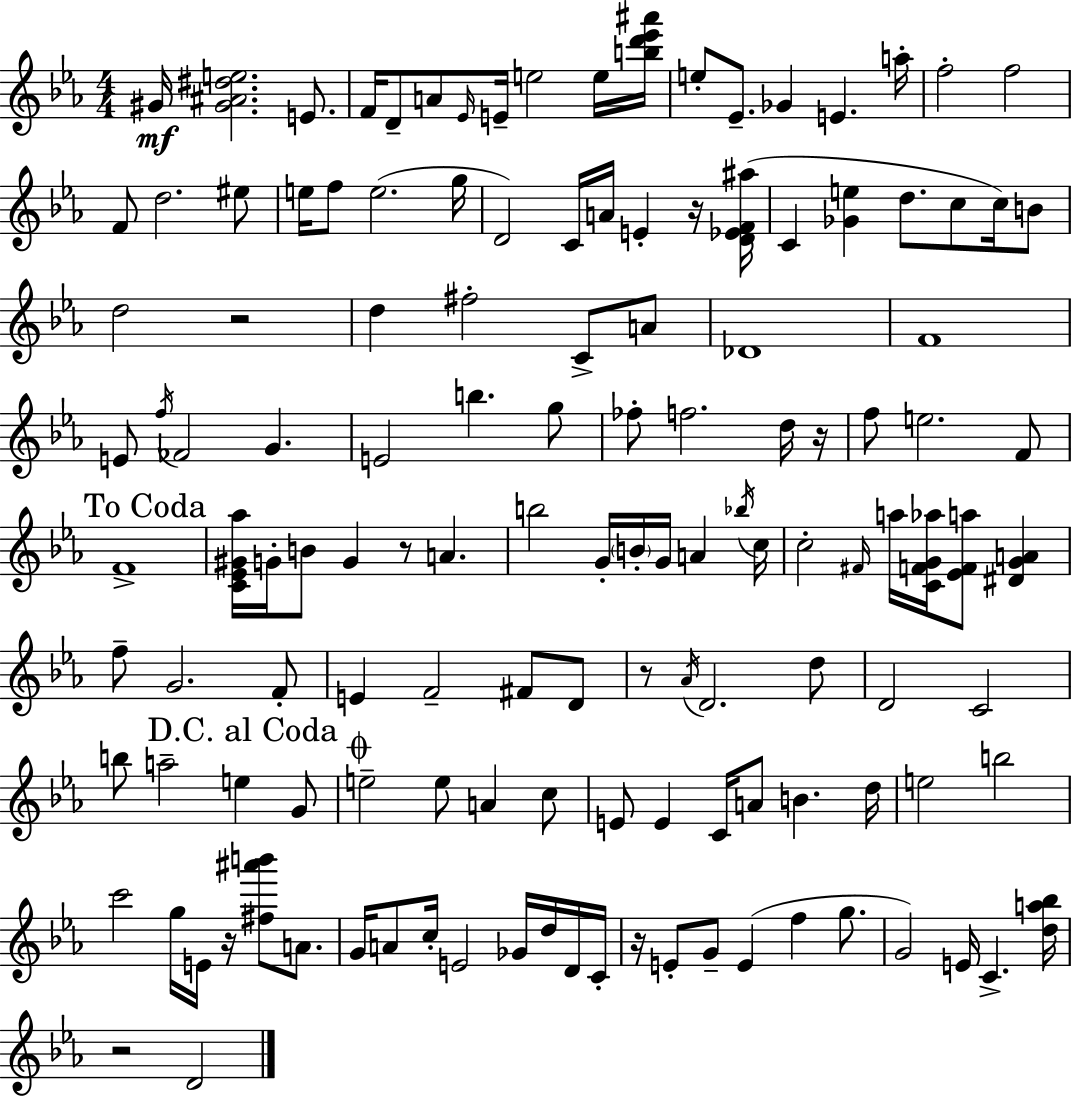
{
  \clef treble
  \numericTimeSignature
  \time 4/4
  \key ees \major
  gis'16\mf <gis' ais' dis'' e''>2. e'8. | f'16 d'8-- a'8 \grace { ees'16 } e'16-- e''2 e''16 <b'' d''' ees''' ais'''>16 | e''8-. ees'8.-- ges'4 e'4. a''16-. | f''2-. f''2 | \break f'8 d''2. eis''8 | e''16 f''8 e''2.( g''16 | d'2) c'16 a'16 e'4-. r16 <d' ees' f' ais''>16( | c'4 <ges' e''>4 d''8. c''8 c''16) b'8 | \break d''2 r2 | d''4 fis''2-. c'8-> a'8 | des'1 | f'1 | \break e'8 \acciaccatura { f''16 } fes'2 g'4. | e'2 b''4. g''8 | fes''8-. f''2. d''16 r16 | f''8 e''2. f'8 | \break f'1-> | \once \override Score.RehearsalMark.break-visibility = #begin-of-line-invisible \once \override Score.RehearsalMark.self-alignment-X = #RIGHT \mark "To Coda" <c' ees' gis' aes''>16 g'16-. b'8 g'4 r8 a'4. | b''2 g'16-. \parenthesize b'16-. g'16 a'4 \acciaccatura { bes''16 } c''16 | c''2-. \grace { fis'16 } a''16 <c' f' g' aes''>16 <ees' f' a''>8 <dis' g' a'>4 | \break f''8-- g'2. f'8-. | e'4 f'2-- fis'8 d'8 | r8 \acciaccatura { aes'16 } d'2. d''8 | d'2 c'2 | \break b''8 a''2-- e''4 g'8 | \once \override Score.RehearsalMark.break-visibility = #begin-of-line-invisible \once \override Score.RehearsalMark.self-alignment-X = #RIGHT \mark "D.C. al Coda" <>^\markup { \musicglyph "scripts.coda" } e''2-- e''8 a'4 c''8 | e'8 e'4 c'16 a'8 b'4. d''16 | e''2 b''2 | \break c'''2 g''16 e'16 r16 <fis'' ais''' b'''>8 a'8. | g'16 a'8 c''16-. e'2 ges'16 d''16 d'16 c'16-. | r16 e'8-. g'8-- e'4( f''4 g''8. | g'2) e'16 c'4.-> <d'' a'' bes''>16 | \break r2 d'2 | \bar "|."
}